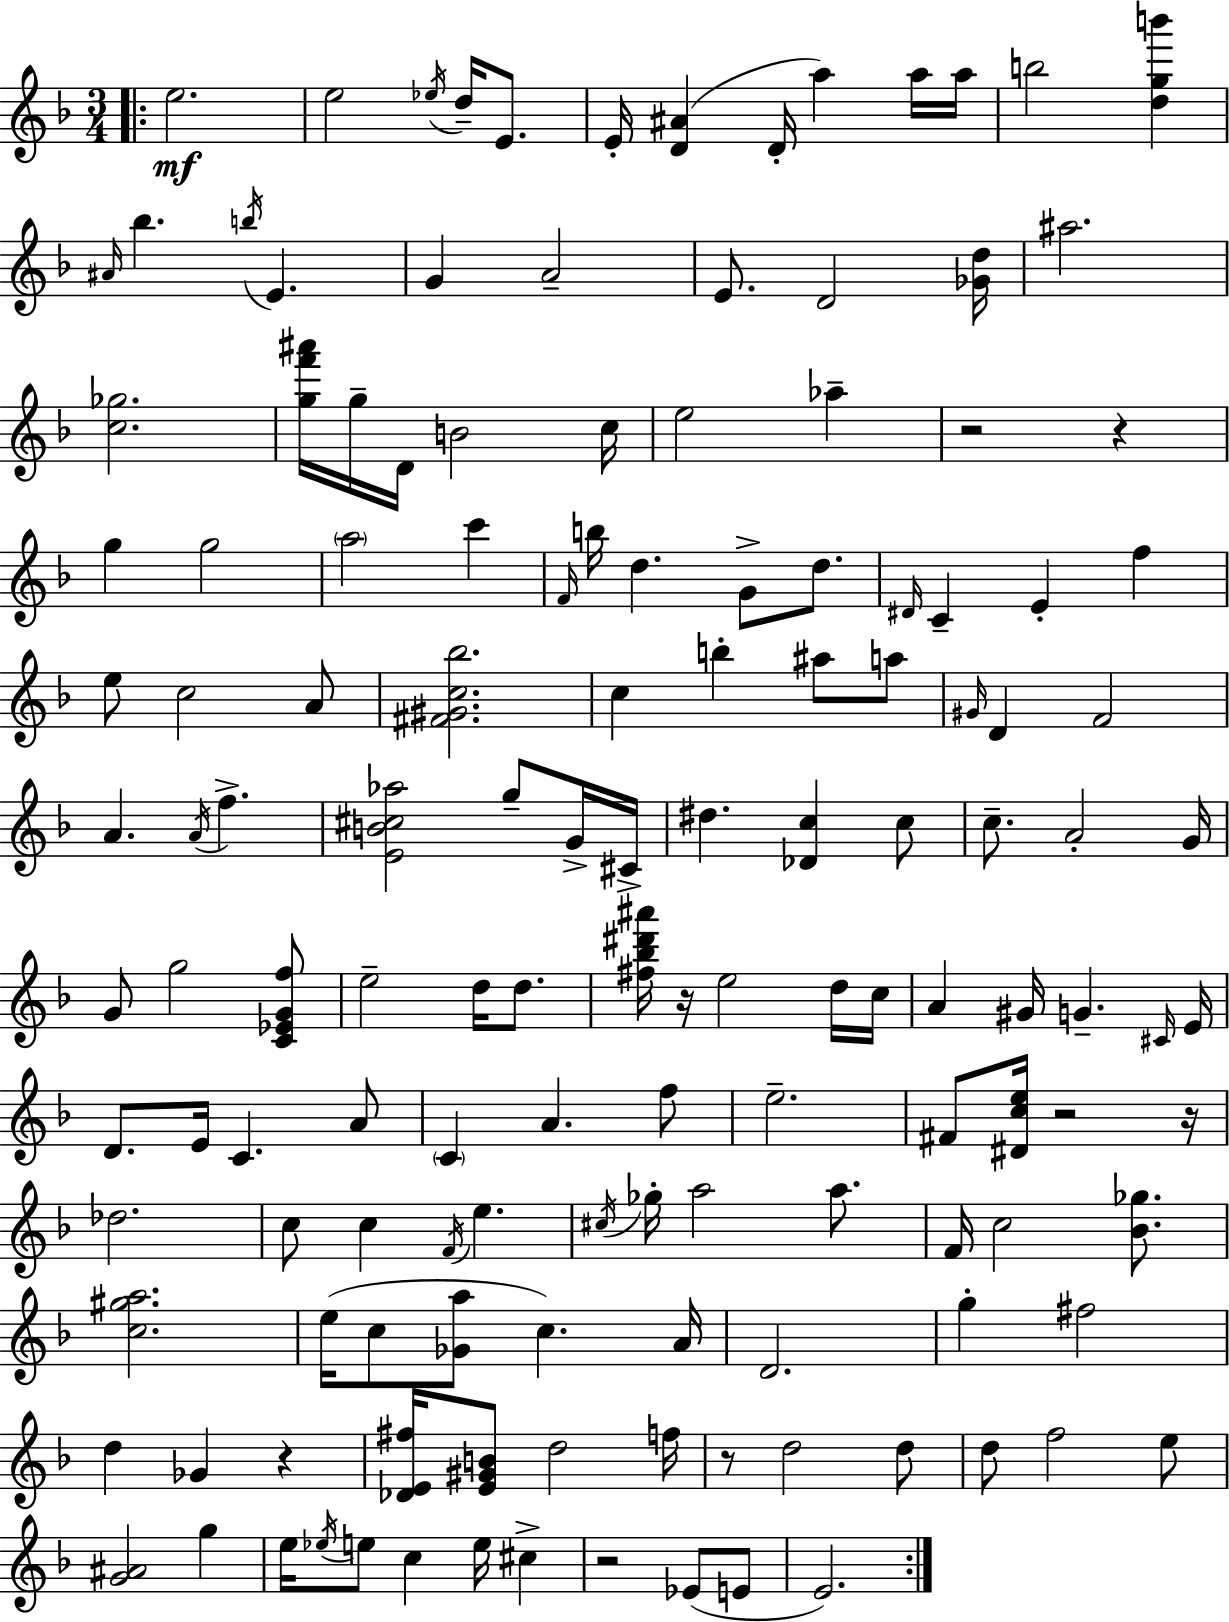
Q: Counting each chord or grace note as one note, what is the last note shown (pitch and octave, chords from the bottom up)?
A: E4